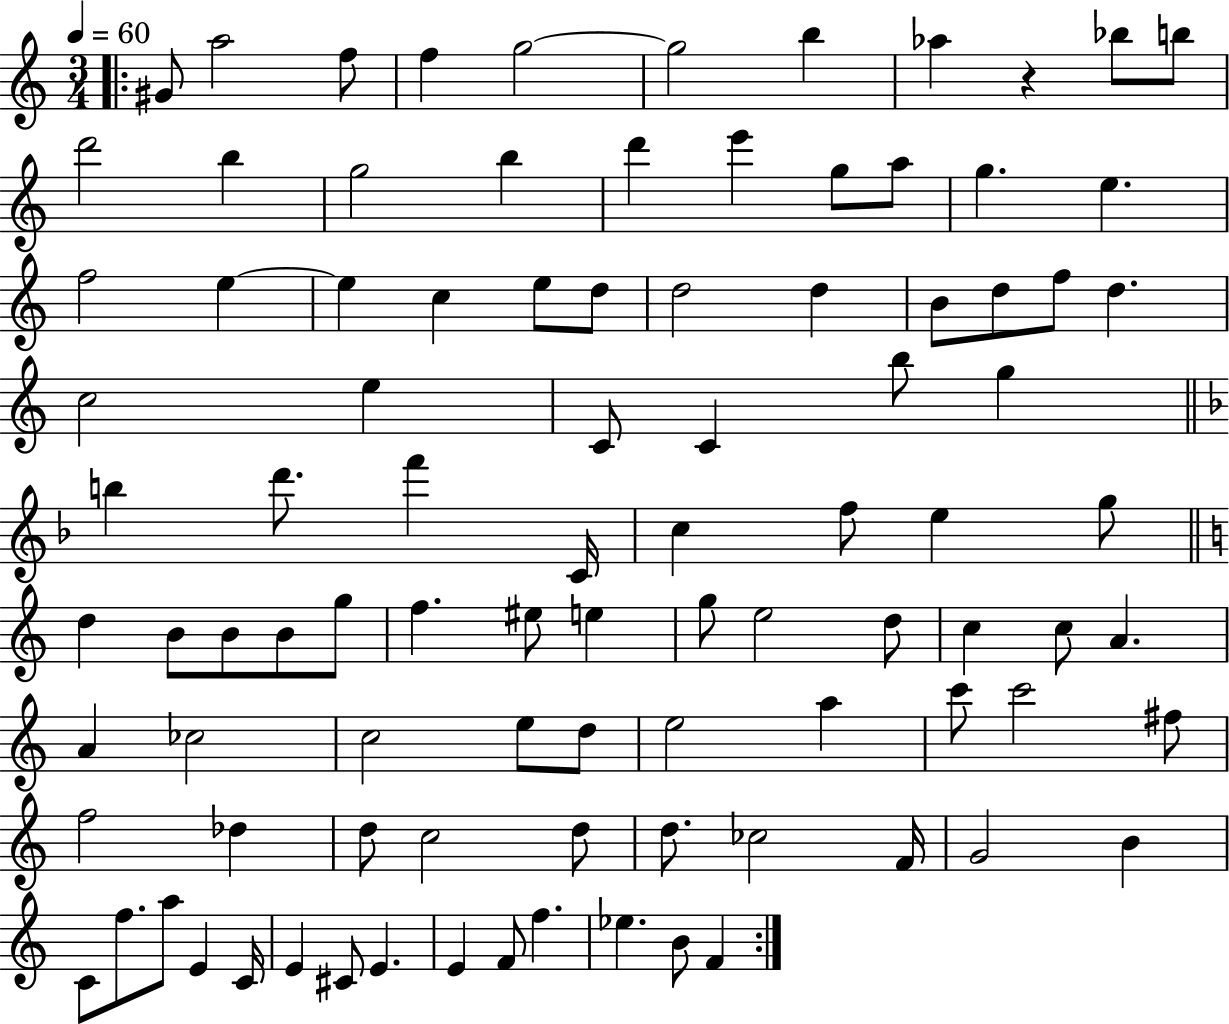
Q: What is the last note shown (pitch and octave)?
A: F4